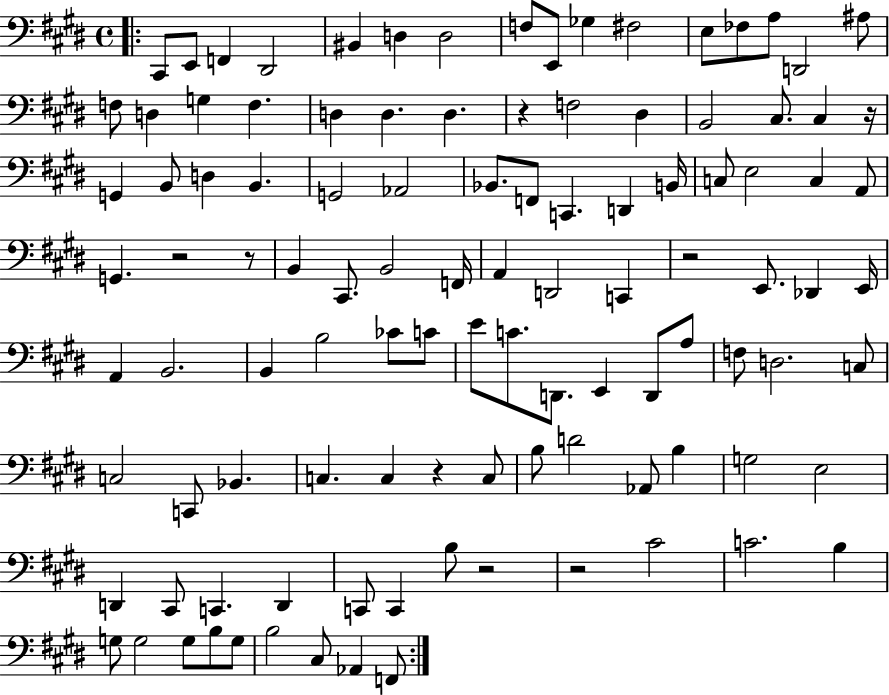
{
  \clef bass
  \time 4/4
  \defaultTimeSignature
  \key e \major
  \repeat volta 2 { \bar ".|:" cis,8 e,8 f,4 dis,2 | bis,4 d4 d2 | f8 e,8 ges4 fis2 | e8 fes8 a8 d,2 ais8 | \break f8 d4 g4 f4. | d4 d4. d4. | r4 f2 dis4 | b,2 cis8. cis4 r16 | \break g,4 b,8 d4 b,4. | g,2 aes,2 | bes,8. f,8 c,4. d,4 b,16 | c8 e2 c4 a,8 | \break g,4. r2 r8 | b,4 cis,8. b,2 f,16 | a,4 d,2 c,4 | r2 e,8. des,4 e,16 | \break a,4 b,2. | b,4 b2 ces'8 c'8 | e'8 c'8. d,8. e,4 d,8 a8 | f8 d2. c8 | \break c2 c,8 bes,4. | c4. c4 r4 c8 | b8 d'2 aes,8 b4 | g2 e2 | \break d,4 cis,8 c,4. d,4 | c,8 c,4 b8 r2 | r2 cis'2 | c'2. b4 | \break g8 g2 g8 b8 g8 | b2 cis8 aes,4 f,8 | }
}